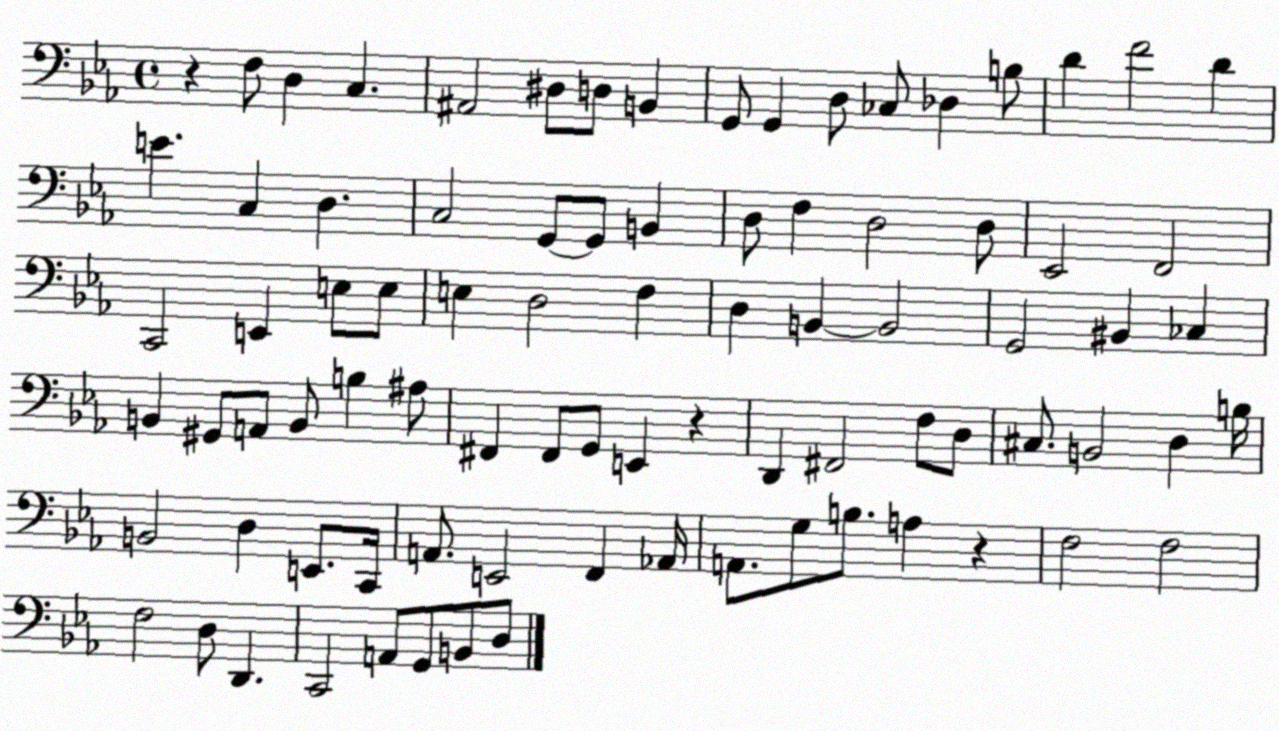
X:1
T:
M:C
L:1/8
K:Eb clef=bass
z2 F, D,2 C,3 | ^A,,4 ^D, =D, =B,,2 | G,, G,,2 D, _C, _D,2 =B, | D2 F4 D2 |
=E3 C,2 D,3 | C,4 G,,- G,, =B,,2 | D, F,2 D,4 D, | E,,4 F,,4 |
C,,4 =E,,2 =E, =E, | =E,2 D,4 F,2 | D,2 =B,,2- =B,,4 | G,,4 ^B,,2 _C,2 |
=B,,2 ^G,, =A,, =B,, =B,2 ^A, | ^F,,2 ^F,, G,, =E,,2 z2 | D,,2 ^F,,4 =F, D, | ^C,3/2 =B,,4 D,2 =B,/2 |
=B,,4 D,2 =E,,3/2 C,,/2 | =A,,3/2 =E,,4 F,,2 _A,,/2 | =A,,3/2 G, =B,3/2 =A,2 z2 | F,4 F,4 |
F,4 D, D,,3 | C,,4 =A,, G,, =B,, D, |]